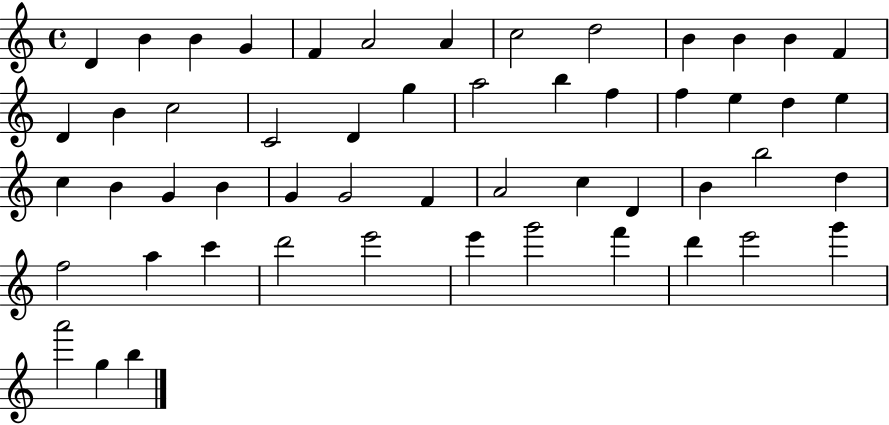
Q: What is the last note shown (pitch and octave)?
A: B5